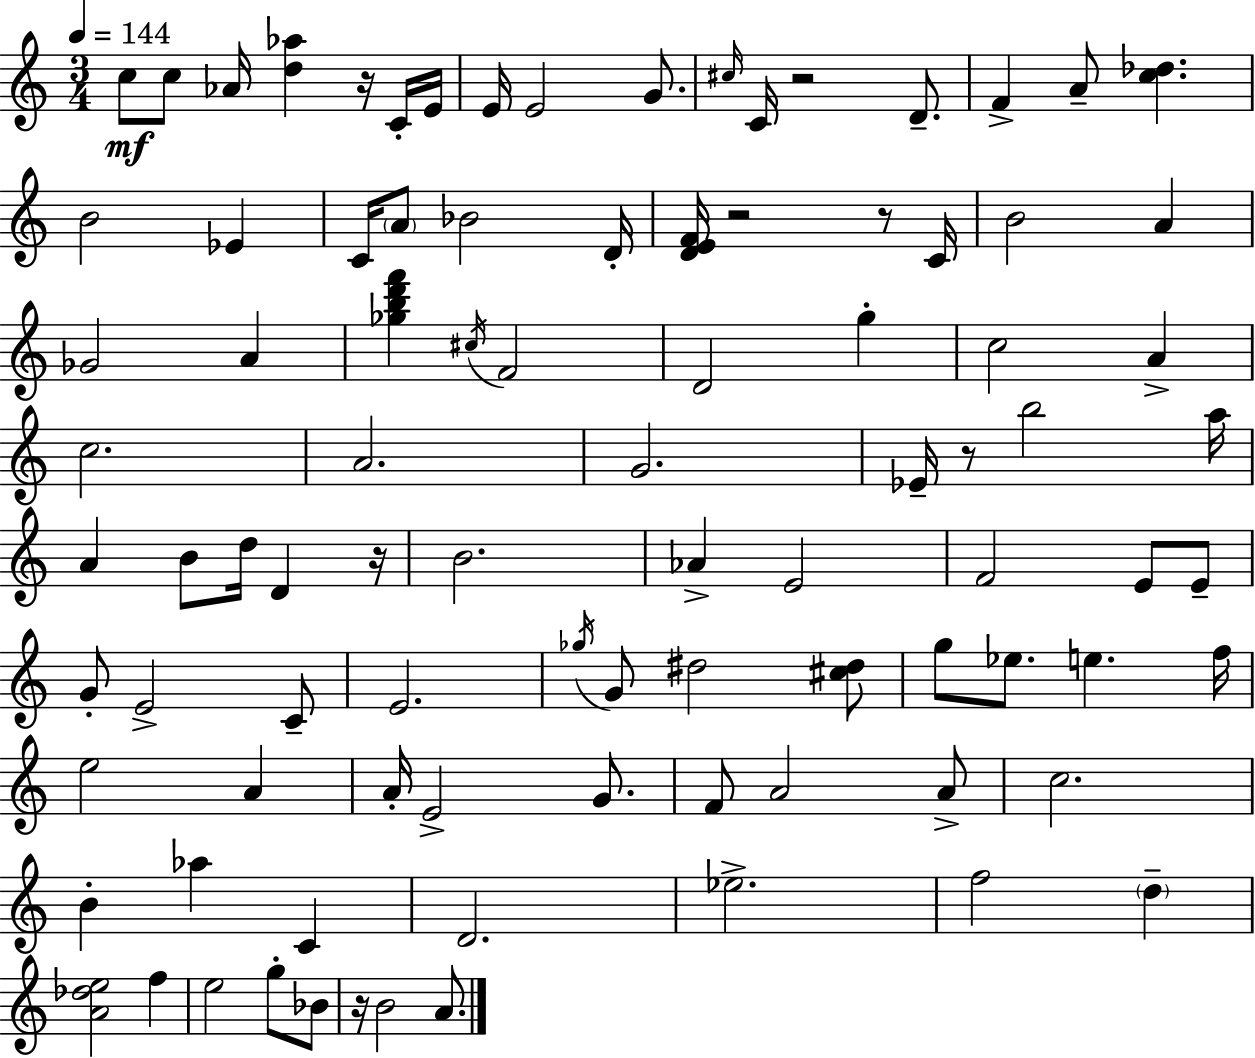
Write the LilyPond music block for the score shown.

{
  \clef treble
  \numericTimeSignature
  \time 3/4
  \key a \minor
  \tempo 4 = 144
  c''8\mf c''8 aes'16 <d'' aes''>4 r16 c'16-. e'16 | e'16 e'2 g'8. | \grace { cis''16 } c'16 r2 d'8.-- | f'4-> a'8-- <c'' des''>4. | \break b'2 ees'4 | c'16 \parenthesize a'8 bes'2 d'16-. | <d' e' f'>16 r2 r8 c'16 | b'2 a'4 | \break ges'2 a'4 | <ges'' b'' d''' f'''>4 \acciaccatura { cis''16 } f'2 | d'2 g''4-. | c''2 a'4-> | \break c''2. | a'2. | g'2. | ees'16-- r8 b''2 a''16 | \break a'4 b'8 d''16 d'4 r16 | b'2. | aes'4-> e'2 | f'2 e'8 e'8-- | \break g'8-. e'2-> c'8-- | e'2. | \acciaccatura { ges''16 } g'8 dis''2 <cis'' dis''>8 | g''8 ees''8. e''4. f''16 | \break e''2 a'4 | a'16-. e'2-> g'8. | f'8 a'2 a'8-> | c''2. | \break b'4-. aes''4 c'4 | d'2. | ees''2.-> | f''2 \parenthesize d''4-- | \break <a' des'' e''>2 f''4 | e''2 g''8-. bes'8 | r16 b'2 a'8. | \bar "|."
}